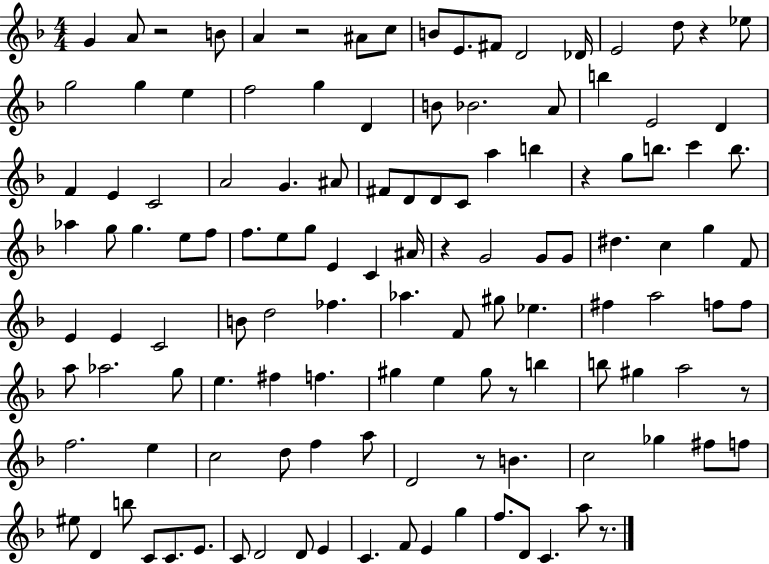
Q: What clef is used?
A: treble